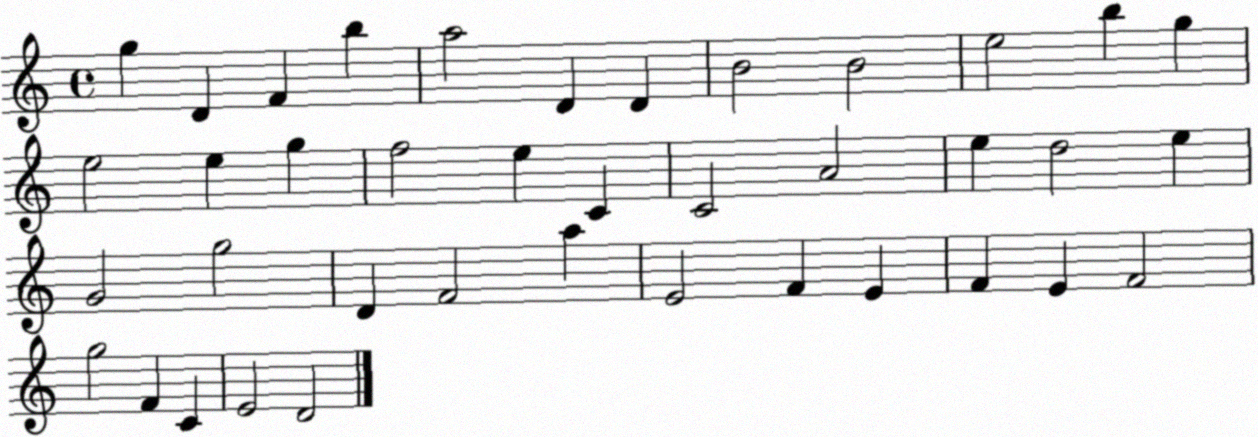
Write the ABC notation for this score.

X:1
T:
M:C
L:1/8
K:C
g2 D2 F2 b2 | a4 D2 D2 | B4 B4 | e4 b2 g2 |
e4 e2 g2 | f4 e2 C2 | C4 A4 | e2 d4 e2 |
G4 g4 | D2 F4 a2 | E4 F2 E2 | F2 E2 F4 |
g4 F2 C2 | E4 D4 |]